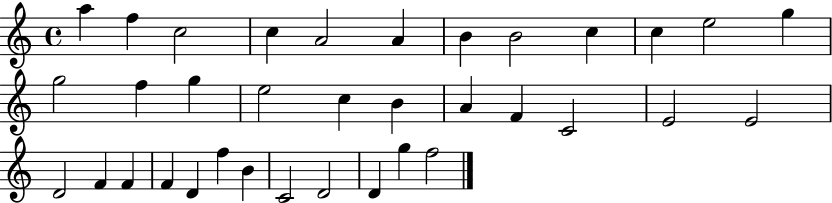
{
  \clef treble
  \time 4/4
  \defaultTimeSignature
  \key c \major
  a''4 f''4 c''2 | c''4 a'2 a'4 | b'4 b'2 c''4 | c''4 e''2 g''4 | \break g''2 f''4 g''4 | e''2 c''4 b'4 | a'4 f'4 c'2 | e'2 e'2 | \break d'2 f'4 f'4 | f'4 d'4 f''4 b'4 | c'2 d'2 | d'4 g''4 f''2 | \break \bar "|."
}